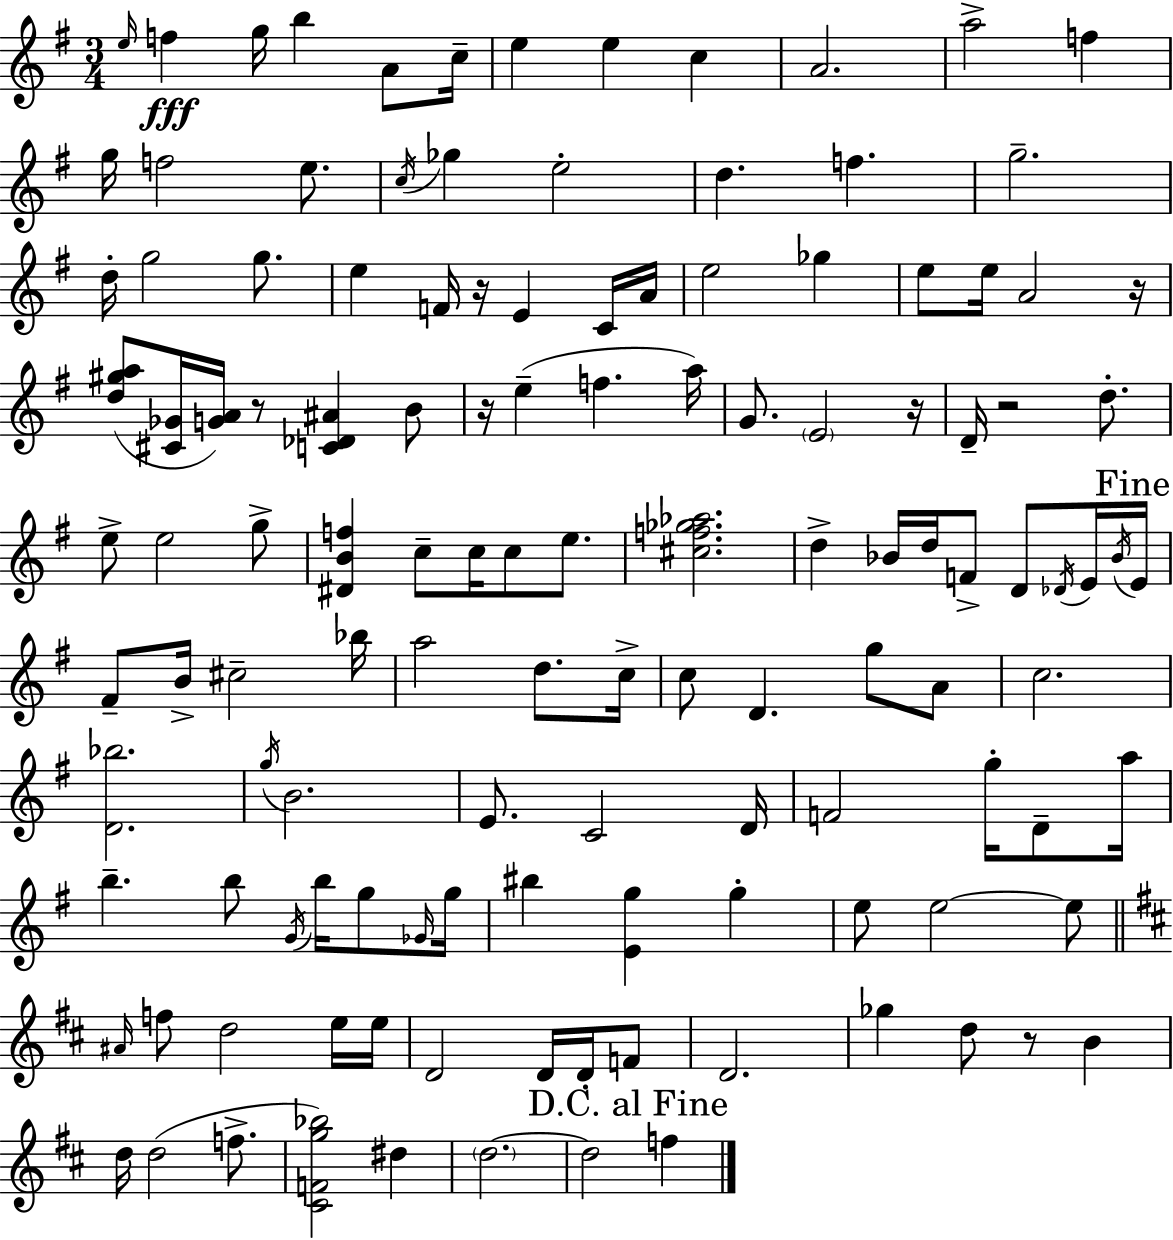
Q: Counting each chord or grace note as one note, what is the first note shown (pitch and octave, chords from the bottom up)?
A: E5